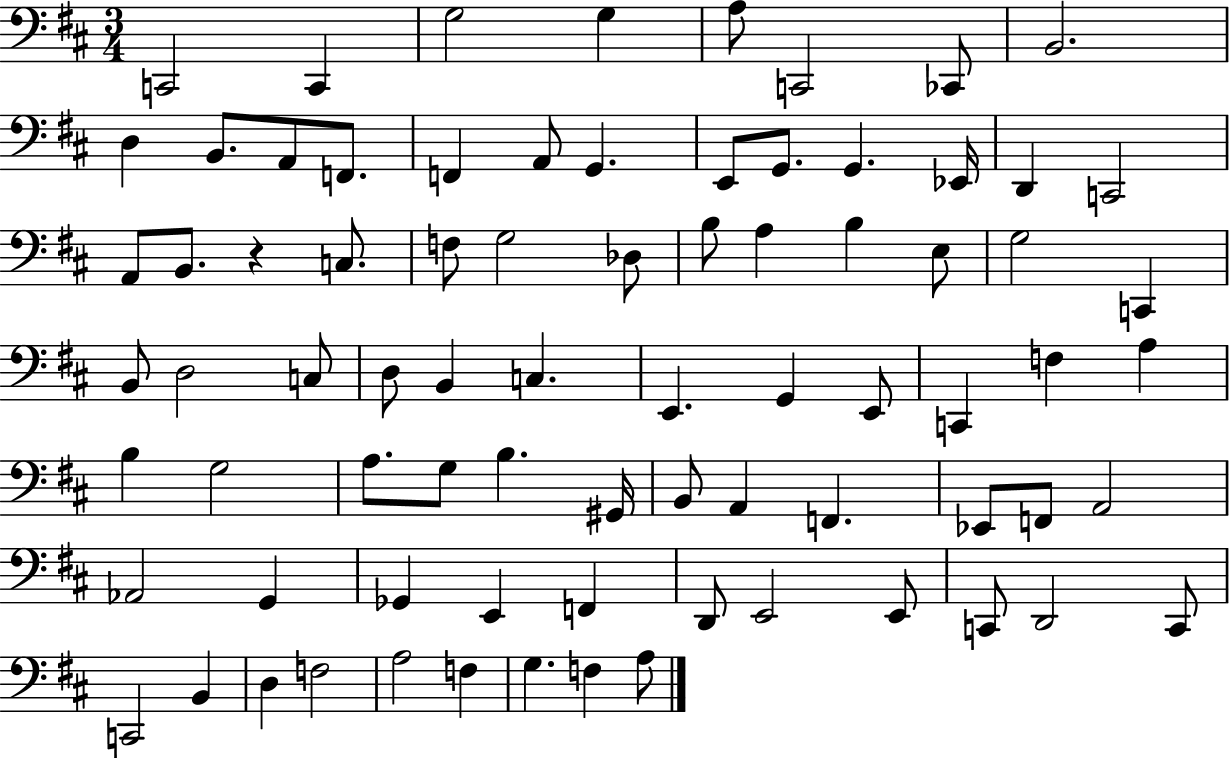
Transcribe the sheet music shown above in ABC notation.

X:1
T:
M:3/4
L:1/8
K:D clef=bass
=C,,4 =C,,2 | G,4 G,2 | A, =C,,4 _C,, | B,,6 |
D,2 B,,3/2 A,, =F,,3/2 | =F,,2 A,, G,,3 | E,, G,,3/2 G,,3 _E,,/2 | D,,2 =C,,4 |
A,, B,,3/2 z2 =C,3/2 | =F, G,4 _D, | B, A,2 B,2 E, | G,4 =C,,2 |
B,, D,4 =C, | D, B,,2 =C,3 | E,,3 G,,2 E,, | =C,,2 =F,2 A,2 |
B,2 G,4 | A,3/2 G, B,3 ^G,,/2 | B,, A,,2 =F,,3 | _E,, =F,, A,,4 |
_A,,4 G,,2 | _G,,2 E,,2 =F,,2 | D,, E,,4 E,, | =C,, D,,4 =C,, |
=C,,4 B,,2 | D,2 =F,4 | A,4 =F,2 | G,3 =F,2 A, |]